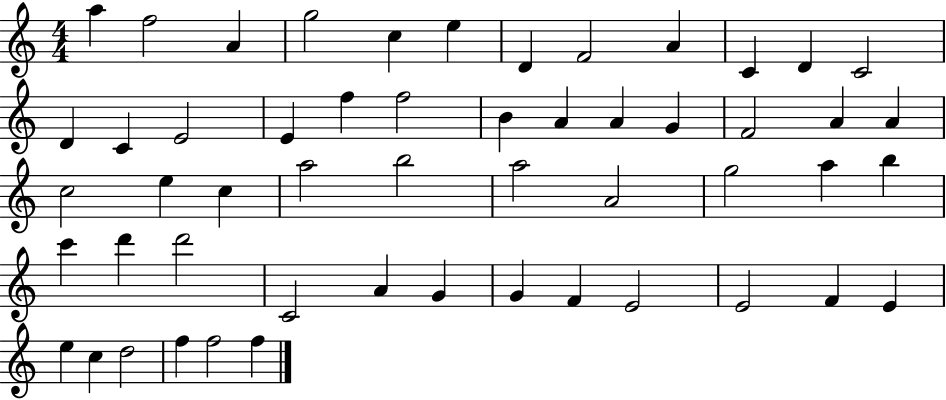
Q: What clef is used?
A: treble